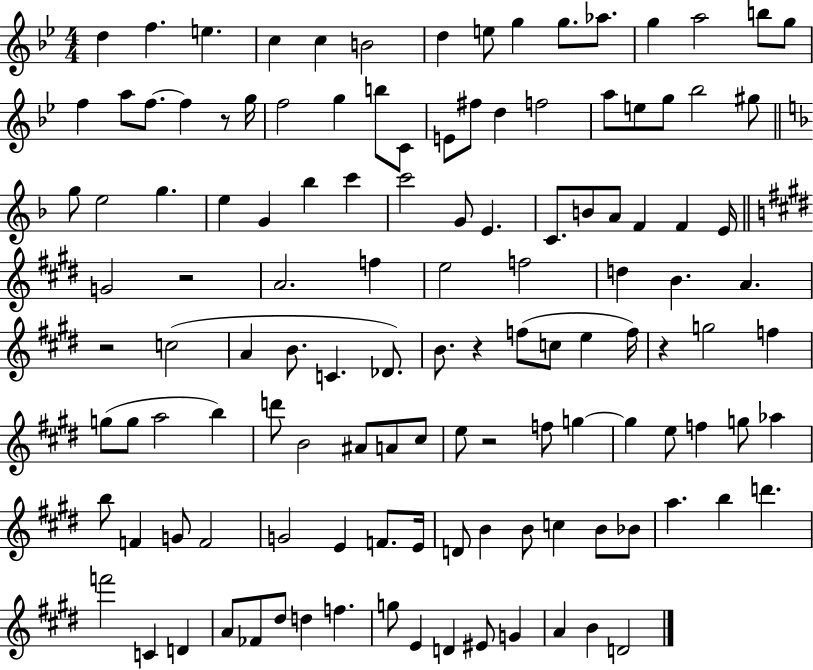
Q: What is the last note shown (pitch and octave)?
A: D4